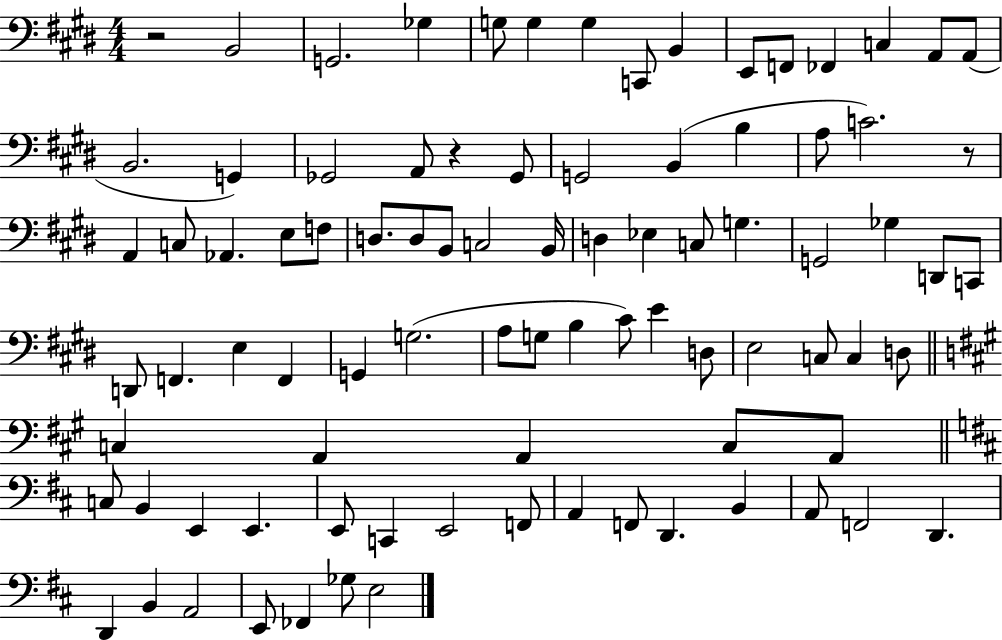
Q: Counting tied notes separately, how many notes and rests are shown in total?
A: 88